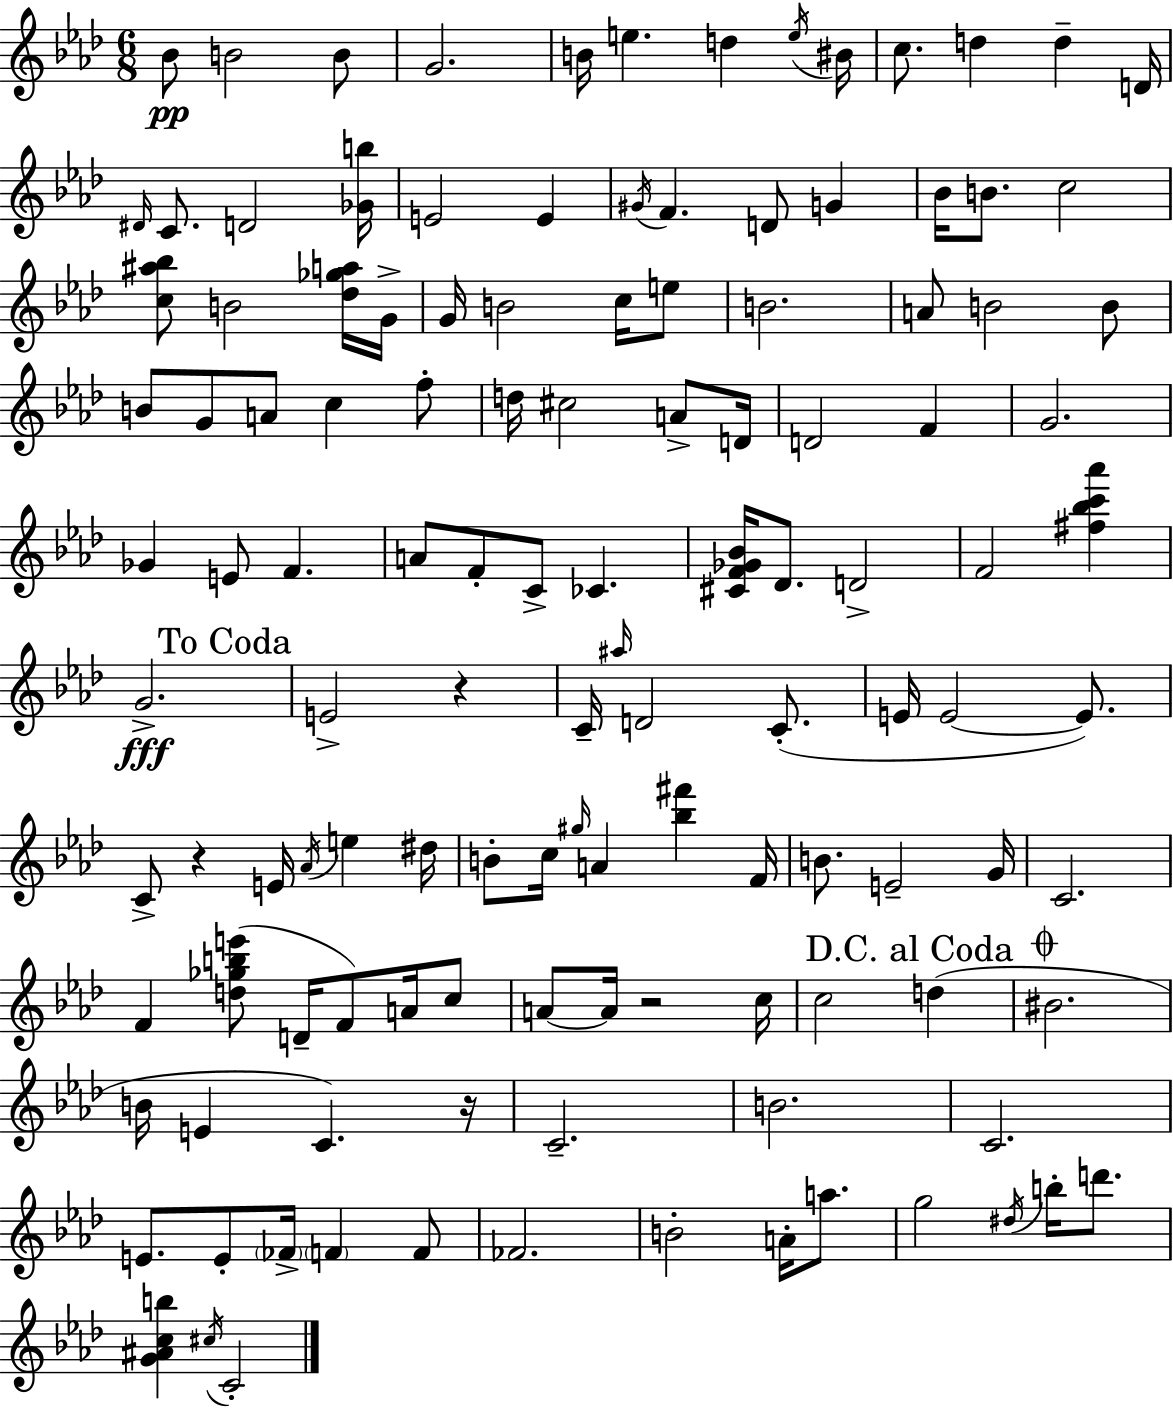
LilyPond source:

{
  \clef treble
  \numericTimeSignature
  \time 6/8
  \key f \minor
  bes'8\pp b'2 b'8 | g'2. | b'16 e''4. d''4 \acciaccatura { e''16 } bis'16 | c''8. d''4 d''4-- d'16 | \break \grace { dis'16 } c'8. d'2 <ges' b''>16 | e'2 e'4 | \acciaccatura { gis'16 } f'4. d'8 g'4 | bes'16 b'8. c''2 | \break <c'' ais'' bes''>8 b'2 <des'' ges'' a''>16 g'16-> | g'16 b'2 c''16 e''8 | b'2. | a'8 b'2 b'8 | \break b'8 g'8 a'8 c''4 f''8-. | d''16 cis''2 a'8-> d'16 | d'2 f'4 | g'2. | \break ges'4 e'8 f'4. | a'8 f'8-. c'8-> ces'4. | <cis' f' ges' bes'>16 des'8. d'2-> | f'2 <fis'' bes'' c''' aes'''>4 | \break g'2.->\fff | \once \override Score.RehearsalMark.break-visibility = #begin-of-line-invisible \once \override Score.RehearsalMark.self-alignment-X = #RIGHT \mark "To Coda" e'2-> r4 | c'16-- \grace { ais''16 } d'2 c'8.-.( | e'16 e'2~ e'8.) | \break c'8-> r4 e'16 \acciaccatura { aes'16 } e''4 dis''16 | b'8-. c''16 \grace { gis''16 } a'4 <bes'' fis'''>4 f'16 | b'8. e'2-- g'16 | c'2. | \break f'4 <d'' ges'' b'' e'''>8( d'16-- f'8) a'16 c''8 | a'8~ a'16 r2 c''16 | c''2 d''4( | \once \override Score.RehearsalMark.break-visibility = #begin-of-line-invisible \once \override Score.RehearsalMark.self-alignment-X = #RIGHT \mark "D.C. al Coda" <>^\markup { \musicglyph "scripts.coda" } bis'2. | \break b'16 e'4 c'4.) r16 | c'2.-- | b'2. | c'2. | \break e'8. e'8-. \parenthesize fes'16-> \parenthesize f'4 f'8 | fes'2. | b'2-. a'16-. a''8. | g''2 \acciaccatura { dis''16 } b''16-. d'''8. | \break <g' ais' c'' b''>4 \acciaccatura { cis''16 } c'2-. | \bar "|."
}